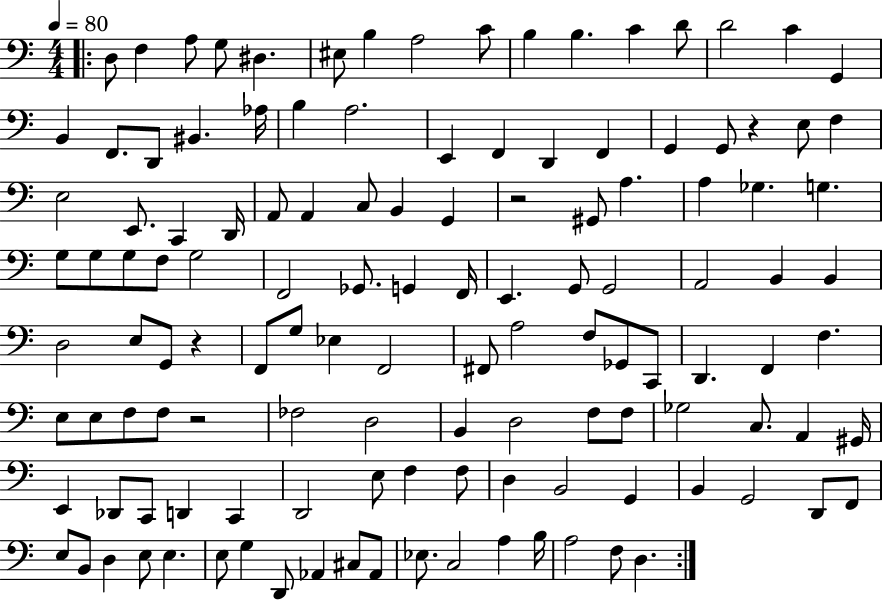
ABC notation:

X:1
T:
M:4/4
L:1/8
Q:1/4=80
K:C clef=bass
|: D, F,2 A, G, ^D,3 | ^E, B,2 A,4 C | B,2 B,3 C2 D | D4 C2 G,,2 |
B,,2 F,,3/2 D,, ^B,,3 _A,/2 | B,2 A,6 | E,,2 F,,2 D,,2 F,,2 | G,,2 G,, z2 E, F,2 |
E,4 E,,3/2 C,,2 D,,/2 | A,, A,,2 C, B,,2 G,,2 | z4 ^G,, A,3 | A,2 _G,3 =G,3 |
G, G, G, F, G,4 | F,,4 _G,,3/2 =G,,2 F,,/2 | E,,3 G,, G,,4 | A,,4 B,,2 B,,2 |
D,4 E, G,, z2 | F,, G, _E,2 F,,4 | ^F,, A,4 =F, _G,, C,, | D,,3 F,,2 F,3 |
E, E, F, F, z4 | _F,4 D,4 | B,,2 D,4 F, F, | _G,4 C,3/2 A,,2 ^G,,/2 |
E,,2 _D,, C,, =D,,2 C,,2 | D,,4 E, F,2 F, | D,2 B,,4 G,,2 | B,,2 G,,4 D,, F,, |
E, B,, D,2 E, E,3 | E, G,2 D,, _A,,2 ^C, _A,, | _E,3/2 C,4 A,2 B,/2 | A,4 F, D,3 :|